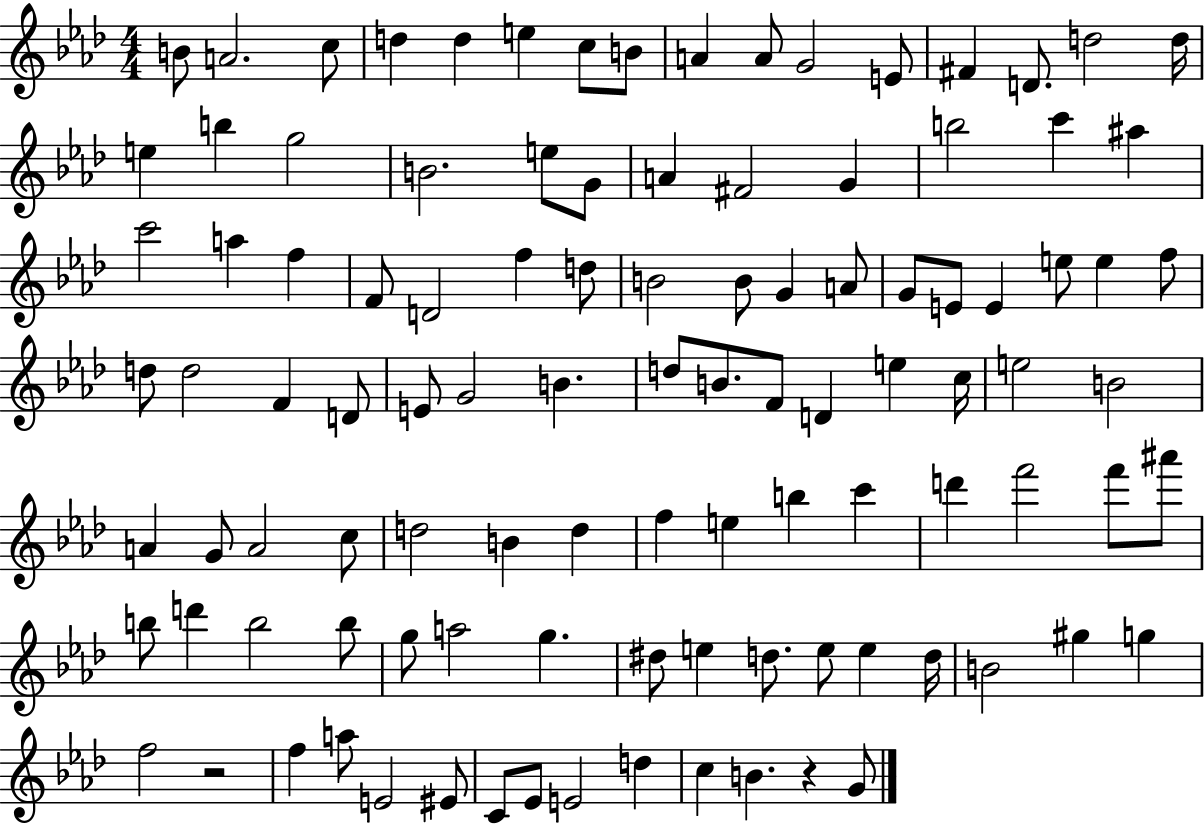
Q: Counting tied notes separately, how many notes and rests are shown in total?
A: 105